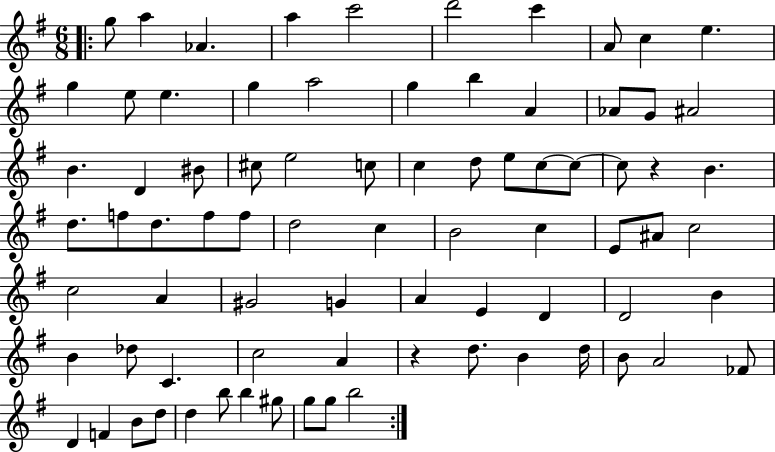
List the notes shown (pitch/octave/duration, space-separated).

G5/e A5/q Ab4/q. A5/q C6/h D6/h C6/q A4/e C5/q E5/q. G5/q E5/e E5/q. G5/q A5/h G5/q B5/q A4/q Ab4/e G4/e A#4/h B4/q. D4/q B#4/e C#5/e E5/h C5/e C5/q D5/e E5/e C5/e C5/e C5/e R/q B4/q. D5/e. F5/e D5/e. F5/e F5/e D5/h C5/q B4/h C5/q E4/e A#4/e C5/h C5/h A4/q G#4/h G4/q A4/q E4/q D4/q D4/h B4/q B4/q Db5/e C4/q. C5/h A4/q R/q D5/e. B4/q D5/s B4/e A4/h Fb4/e D4/q F4/q B4/e D5/e D5/q B5/e B5/q G#5/e G5/e G5/e B5/h